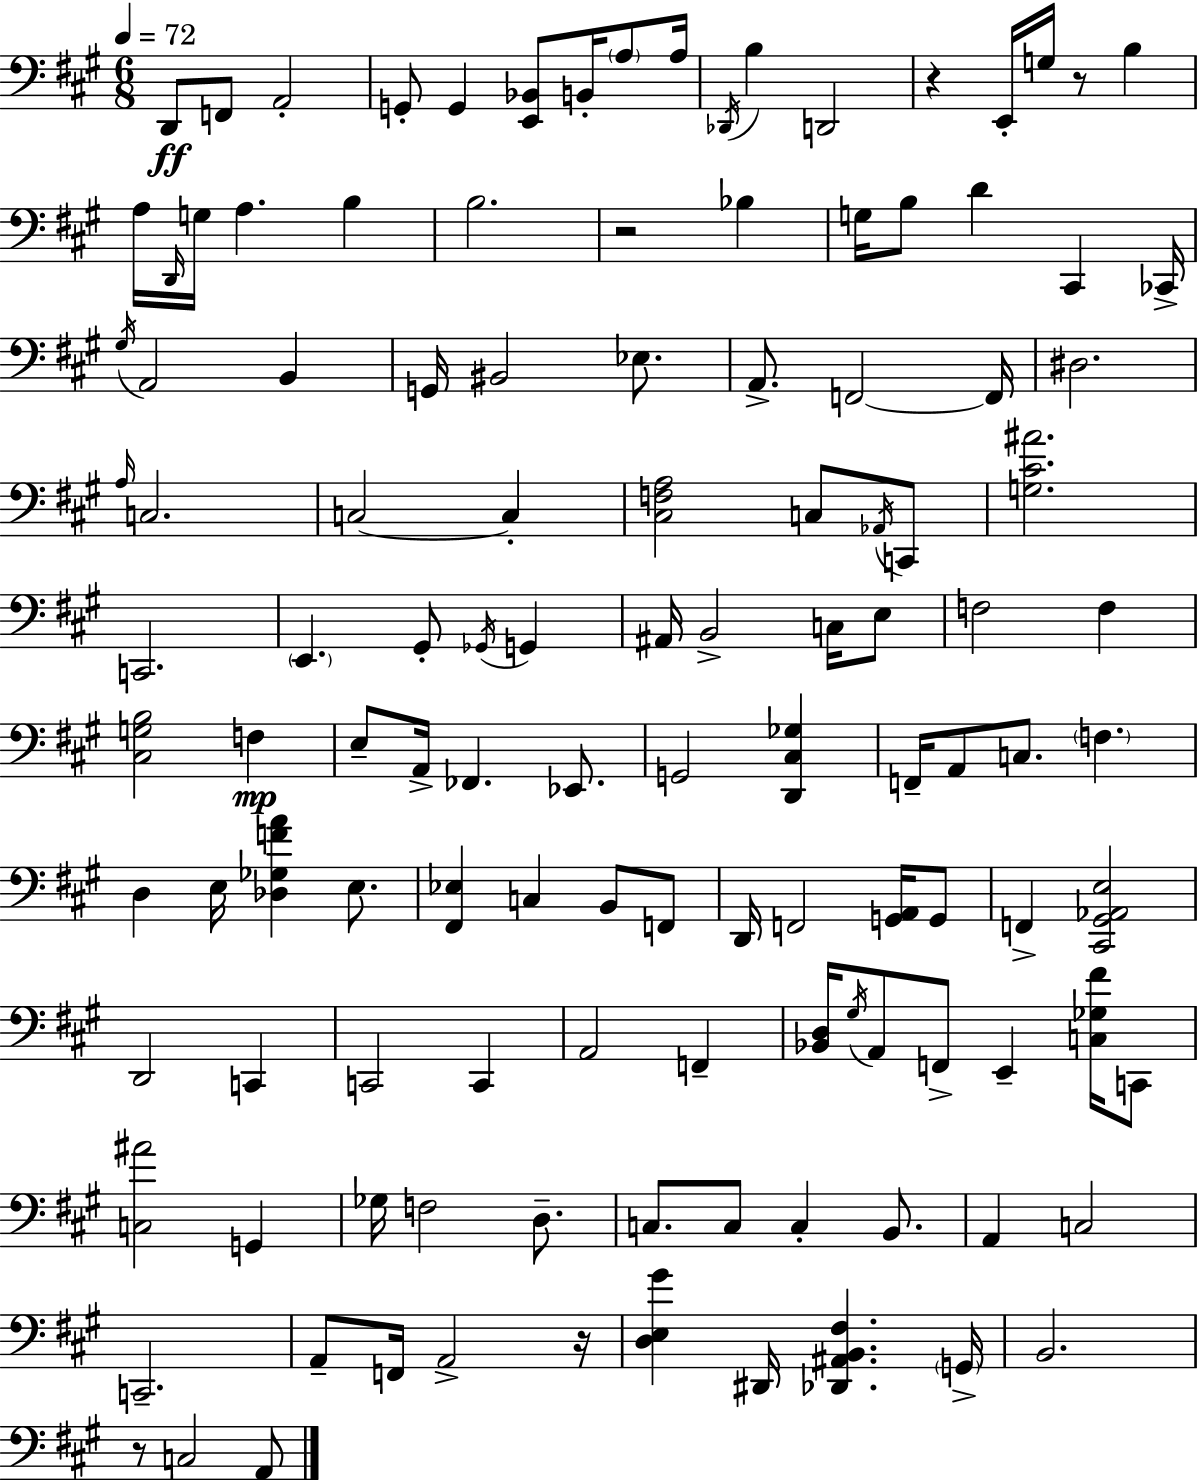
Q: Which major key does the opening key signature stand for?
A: A major